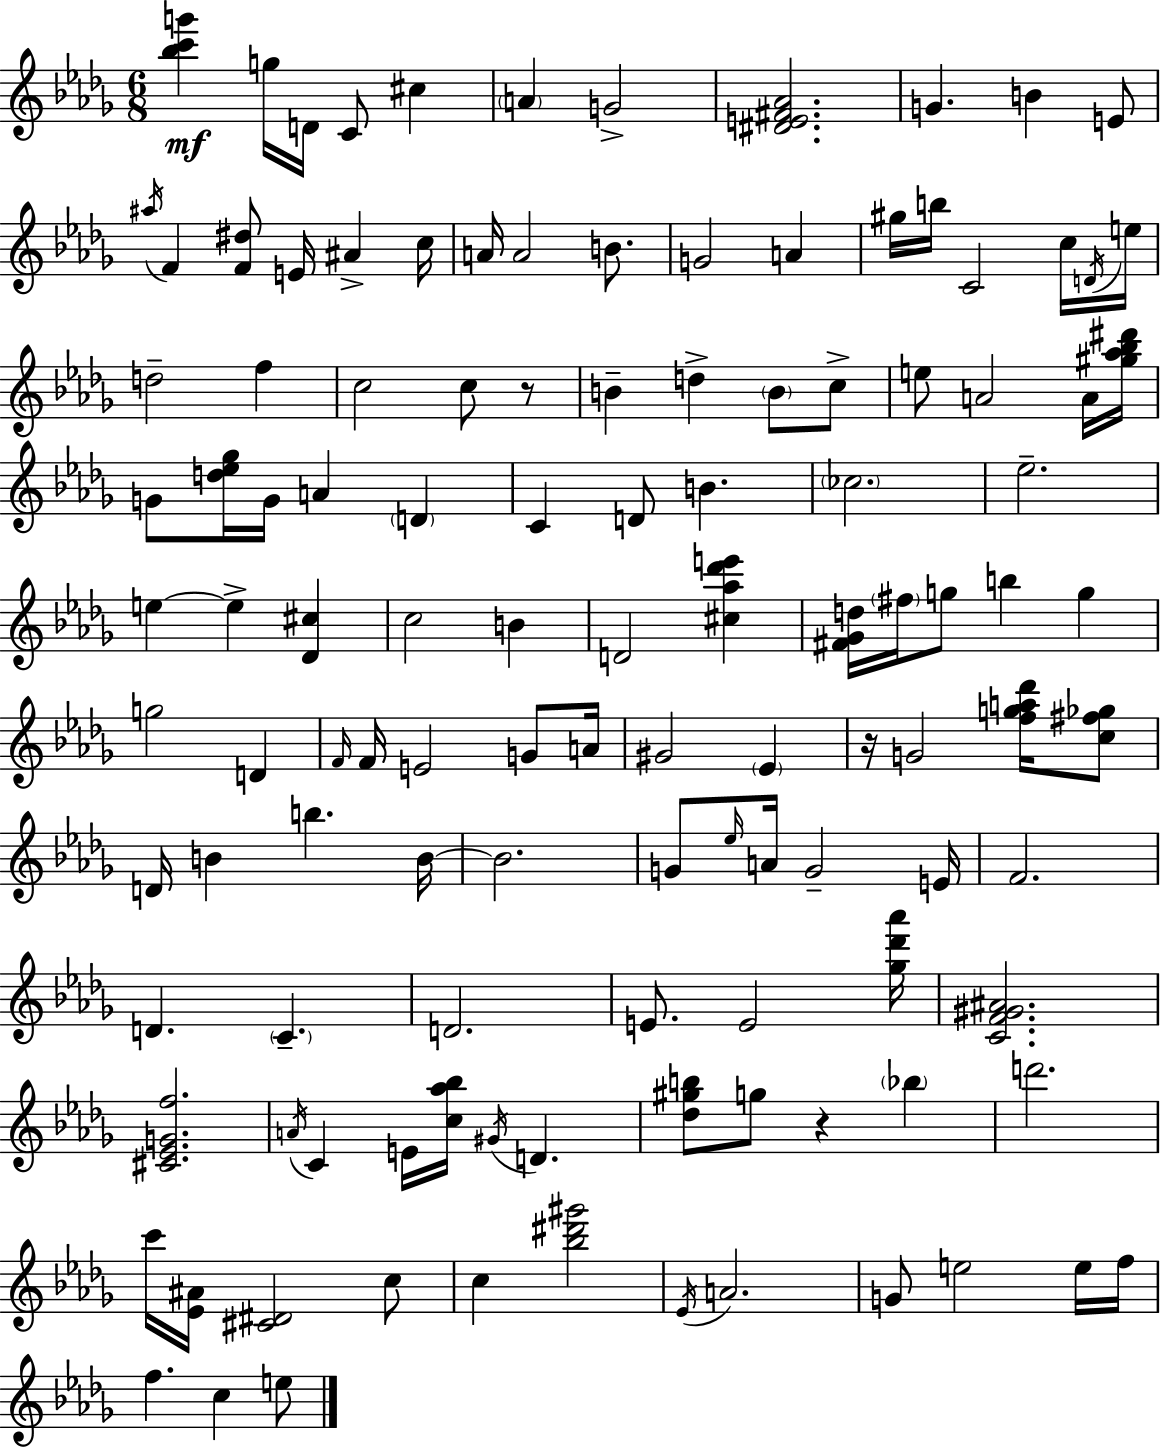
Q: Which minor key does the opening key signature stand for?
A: Bb minor